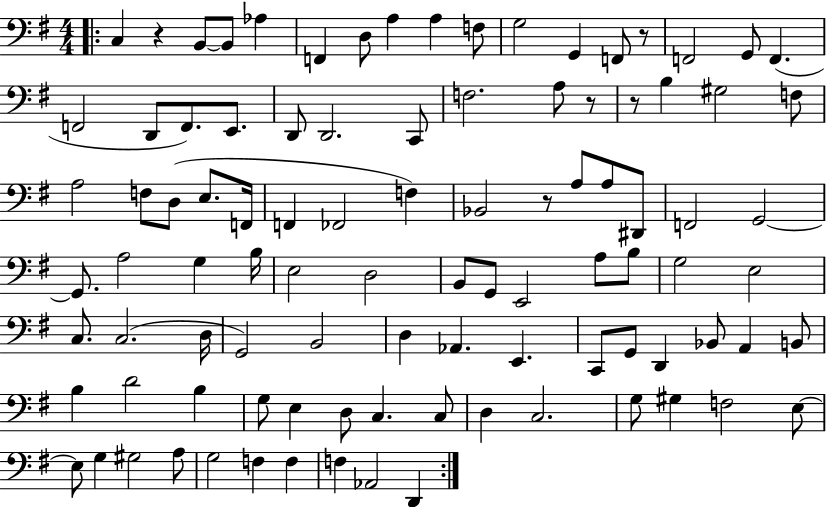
C3/q R/q B2/e B2/e Ab3/q F2/q D3/e A3/q A3/q F3/e G3/h G2/q F2/e R/e F2/h G2/e F2/q. F2/h D2/e F2/e. E2/e. D2/e D2/h. C2/e F3/h. A3/e R/e R/e B3/q G#3/h F3/e A3/h F3/e D3/e E3/e. F2/s F2/q Fb2/h F3/q Bb2/h R/e A3/e A3/e D#2/e F2/h G2/h G2/e. A3/h G3/q B3/s E3/h D3/h B2/e G2/e E2/h A3/e B3/e G3/h E3/h C3/e. C3/h. D3/s G2/h B2/h D3/q Ab2/q. E2/q. C2/e G2/e D2/q Bb2/e A2/q B2/e B3/q D4/h B3/q G3/e E3/q D3/e C3/q. C3/e D3/q C3/h. G3/e G#3/q F3/h E3/e E3/e G3/q G#3/h A3/e G3/h F3/q F3/q F3/q Ab2/h D2/q